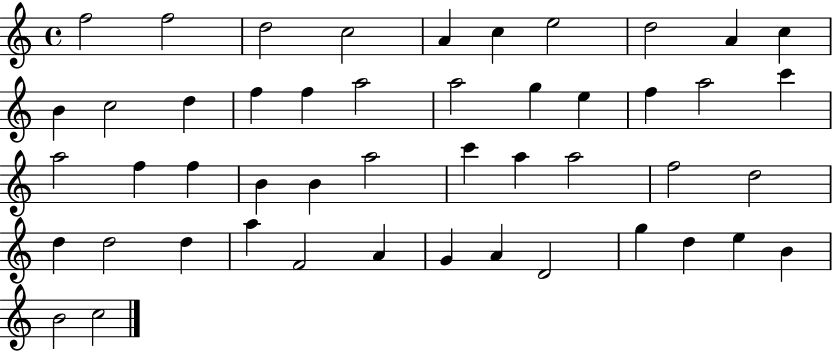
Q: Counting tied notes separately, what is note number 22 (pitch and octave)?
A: C6